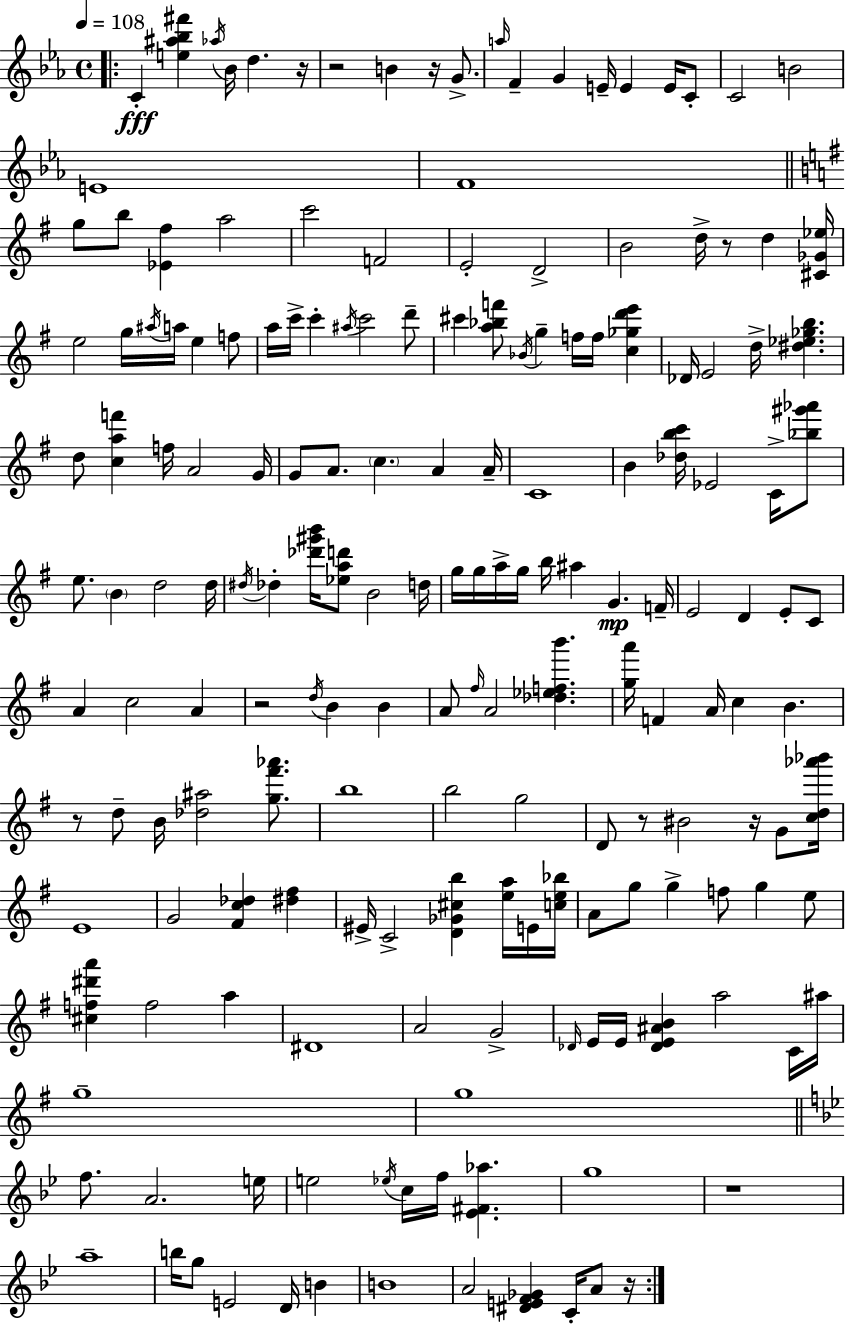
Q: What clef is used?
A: treble